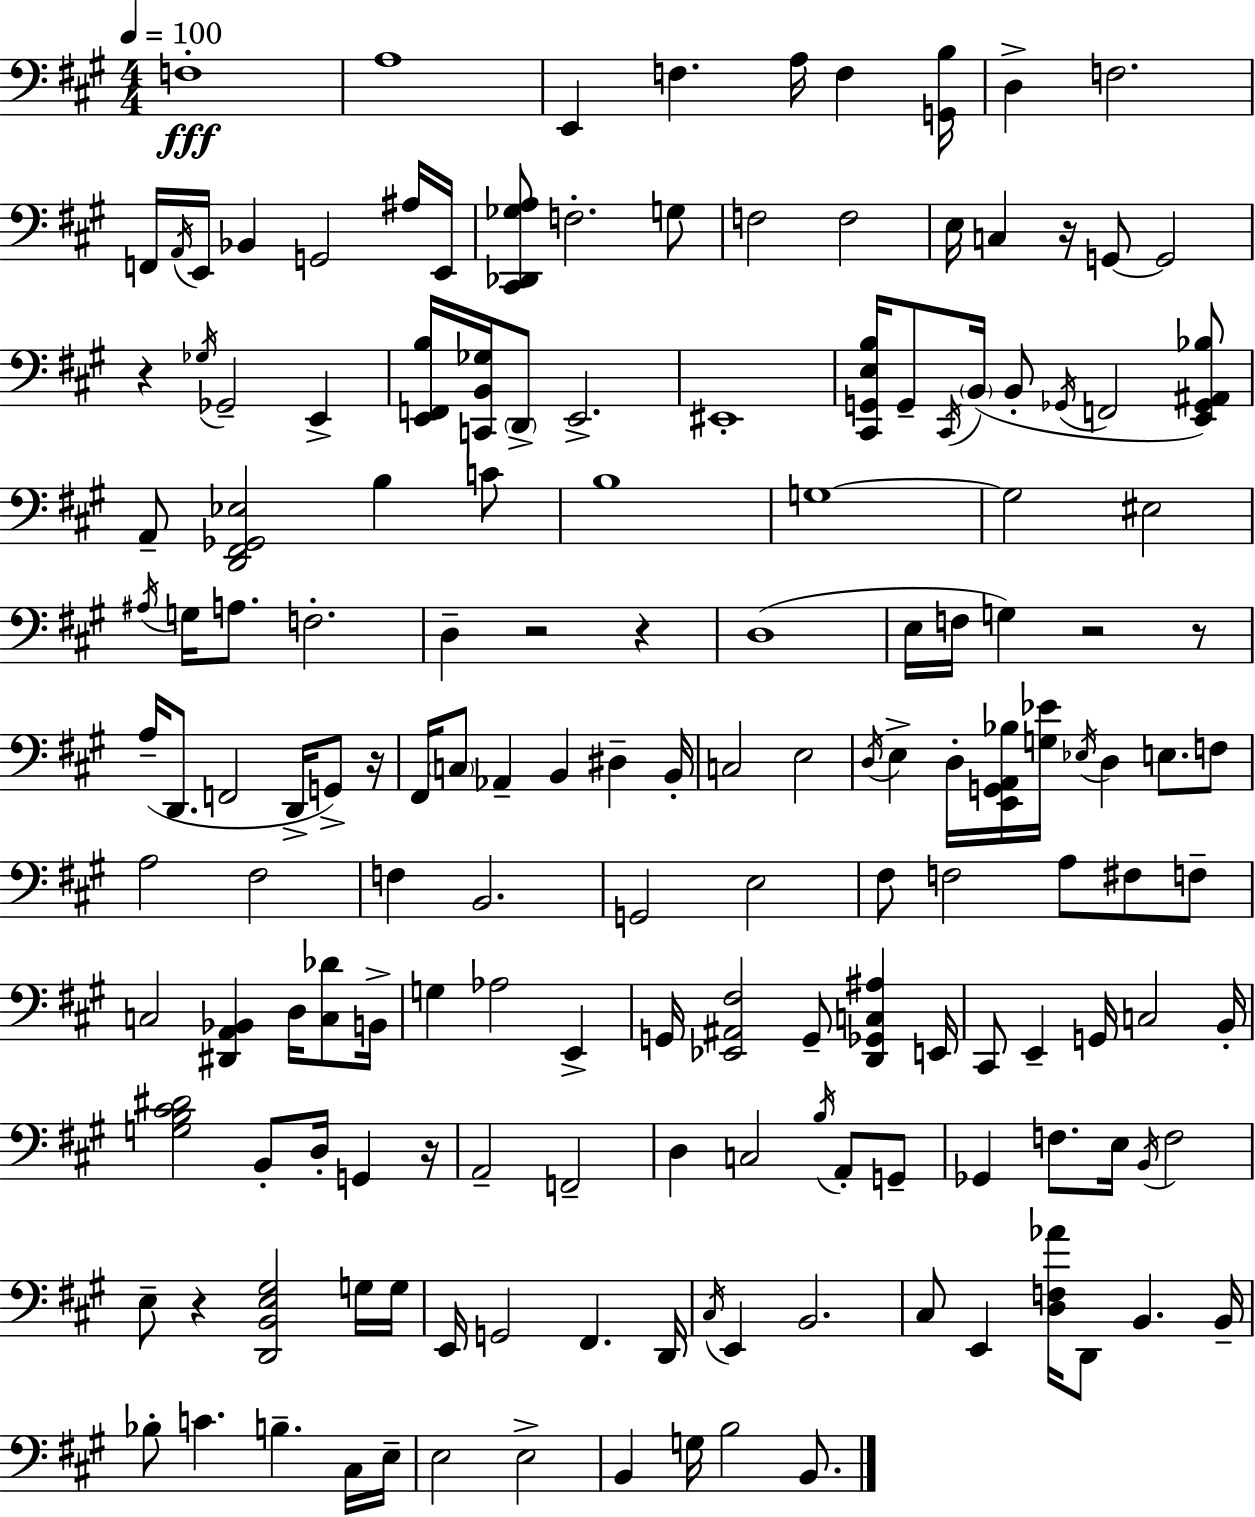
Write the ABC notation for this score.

X:1
T:
M:4/4
L:1/8
Q:1/4=100
K:A clef=bass
!fff!.=F,8 | A,8 | E,,2 =F,3 A,/2 =F,2 [=G,,B,]/2 | !accent!D,2 =F,6 |
=F,,/2 {/A,,/2} E,,/2 _B,,2 =G,,4 ^A,/2 E,,/2 | [C,,_D,,_G,A,] .=F,6 =G, | =F,4 =F,4 | E,/2 =C,2 z/2 =G,,- =G,,4 |
z2 {/_G,/2} !tenuto!_G,,4 !accent!E,,2 | [E,,=F,,B,]/2 [=C,,B,,_G,]/2 !accent!D,, !accent!E,,6 | .^E,,8 | [C,,=G,,E,B,]/2 !tenuto!=G,, {/C,,/2} (B,,/2 .B,, {/_G,,/2} =F,,4 [E,,_G,,^A,,_B,]) |
!tenuto!A,, [D,,F,,_G,,_E,]4 B,2 =C | B,8 | =G,8- | =G,4 ^E,4 |
{/^A,/2} =G,/2 =A,3/2 .=F,6 | !tenuto!D,2 z4 z2 | (D,8 | E,/2 =F,/2 =G,2) z4 z |
(!tenuto!A,/2 D,,3/2 =F,,4 !accent!D,,/2 !accent!=G,,) z/2 | F,,/2 =C, !tenuto!_A,,2 B,,2 !tenuto!^D,2 .B,,/2 | =C,4 E,4 | {/D,/2} !accent!E,2 .D,/2 [E,,=G,,A,,_B,]/2 [=G,_E]/2 {/_E,/2} D,2 =E,3/2 =F, |
A,4 F,4 | =F,2 B,,6 | =G,,4 E,4 | F, =F,4 A, ^F, !tenuto!=F, |
=C,4 [^D,,A,,_B,,]2 =D,/2 [=C,_D] !accent!=B,,/2 | =G,2 _A,4 !accent!E,,2 | =G,,/2 [_E,,^A,,F,]4 !tenuto!=G,, [D,,_G,,=C,^A,]2 =E,,/2 | C,, !tenuto!E,,2 =G,,/2 =C,4 .B,,/2 |
[=G,B,C^D]4 .B,, .=D,/2 =G,,2 z/2 | !tenuto!A,,4 !tenuto!=F,,4 | D,2 =C,4 {/B,/2} .A,, !tenuto!=G,, | _G,,2 =F,3/2 E,/2 {/B,,/2} =F,4 |
!tenuto!E, z2 [D,,B,,E,G,]4 =G,/2 =G,/2 | E,,/2 =G,,4 F,,3 D,,/2 | {/C,/2} E,,2 B,,6 | C, E,,2 [D,=F,_A]/2 D,, B,,3 !tenuto!B,,/2 |
._B, =C3 !tenuto!=B,3 ^C,/2 !tenuto!E,/2 | E,4 !accent!E,4 | B,,2 =G,/2 B,4 B,,3/2 |]